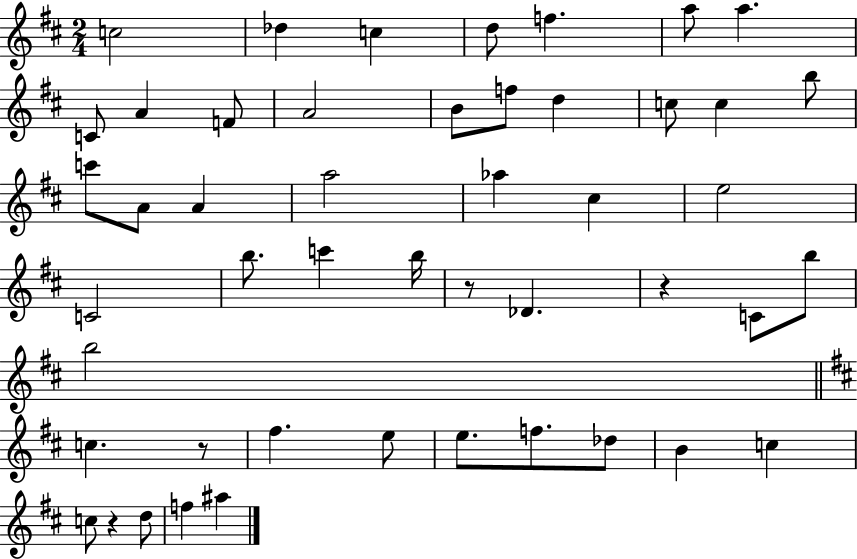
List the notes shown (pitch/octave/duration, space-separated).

C5/h Db5/q C5/q D5/e F5/q. A5/e A5/q. C4/e A4/q F4/e A4/h B4/e F5/e D5/q C5/e C5/q B5/e C6/e A4/e A4/q A5/h Ab5/q C#5/q E5/h C4/h B5/e. C6/q B5/s R/e Db4/q. R/q C4/e B5/e B5/h C5/q. R/e F#5/q. E5/e E5/e. F5/e. Db5/e B4/q C5/q C5/e R/q D5/e F5/q A#5/q